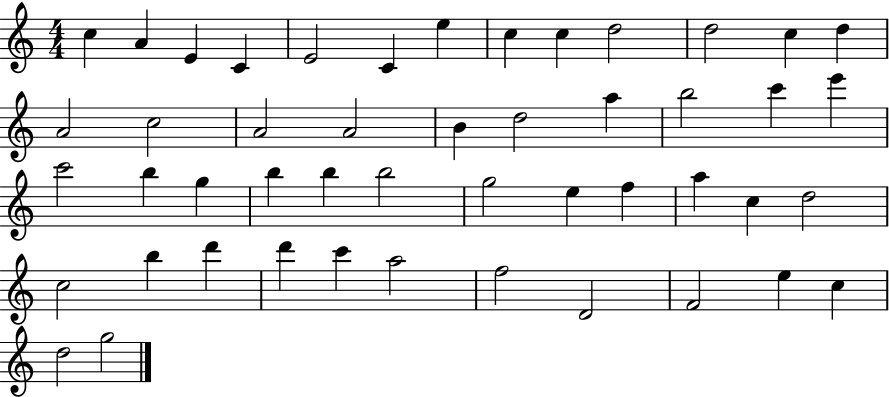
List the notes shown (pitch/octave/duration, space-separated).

C5/q A4/q E4/q C4/q E4/h C4/q E5/q C5/q C5/q D5/h D5/h C5/q D5/q A4/h C5/h A4/h A4/h B4/q D5/h A5/q B5/h C6/q E6/q C6/h B5/q G5/q B5/q B5/q B5/h G5/h E5/q F5/q A5/q C5/q D5/h C5/h B5/q D6/q D6/q C6/q A5/h F5/h D4/h F4/h E5/q C5/q D5/h G5/h